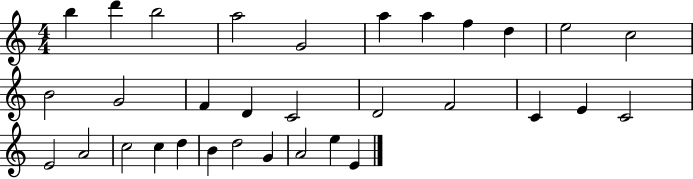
X:1
T:
M:4/4
L:1/8
K:C
b2 d'2 b4 | a4 G4 | a2 a2 f2 d2 | e4 c4 |
B4 G4 | F2 D2 C4 | D4 F4 | C2 E2 C4 |
E4 A4 | c4 c2 d2 | B2 d4 G2 | A4 e2 E2 |]